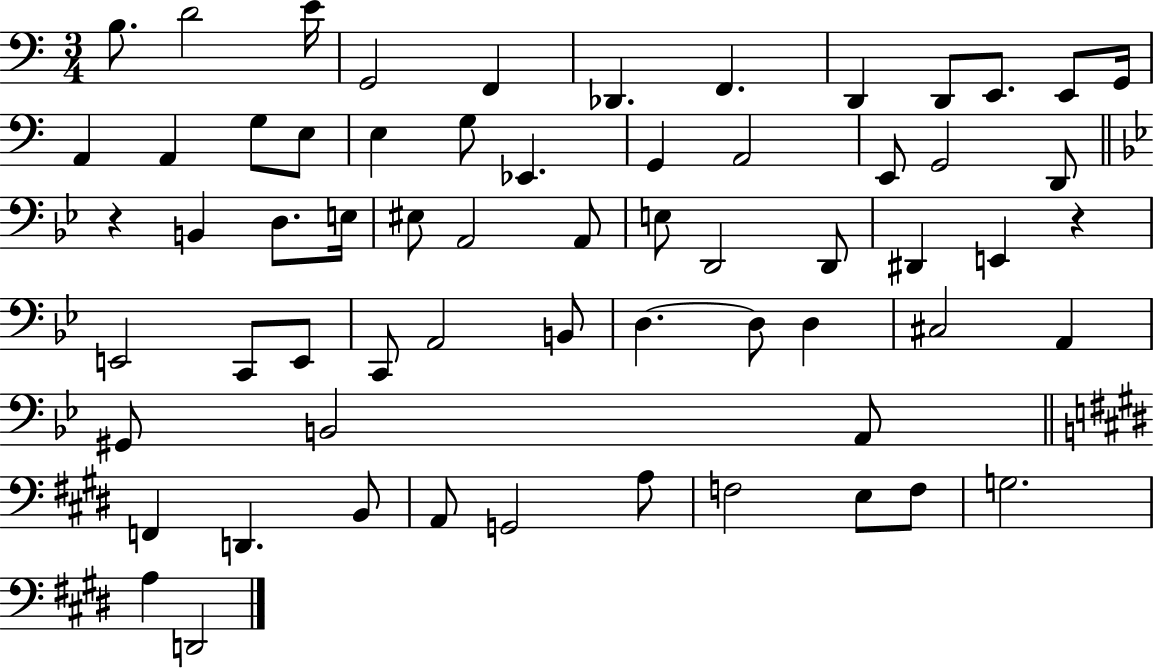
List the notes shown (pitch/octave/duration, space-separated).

B3/e. D4/h E4/s G2/h F2/q Db2/q. F2/q. D2/q D2/e E2/e. E2/e G2/s A2/q A2/q G3/e E3/e E3/q G3/e Eb2/q. G2/q A2/h E2/e G2/h D2/e R/q B2/q D3/e. E3/s E#3/e A2/h A2/e E3/e D2/h D2/e D#2/q E2/q R/q E2/h C2/e E2/e C2/e A2/h B2/e D3/q. D3/e D3/q C#3/h A2/q G#2/e B2/h A2/e F2/q D2/q. B2/e A2/e G2/h A3/e F3/h E3/e F3/e G3/h. A3/q D2/h